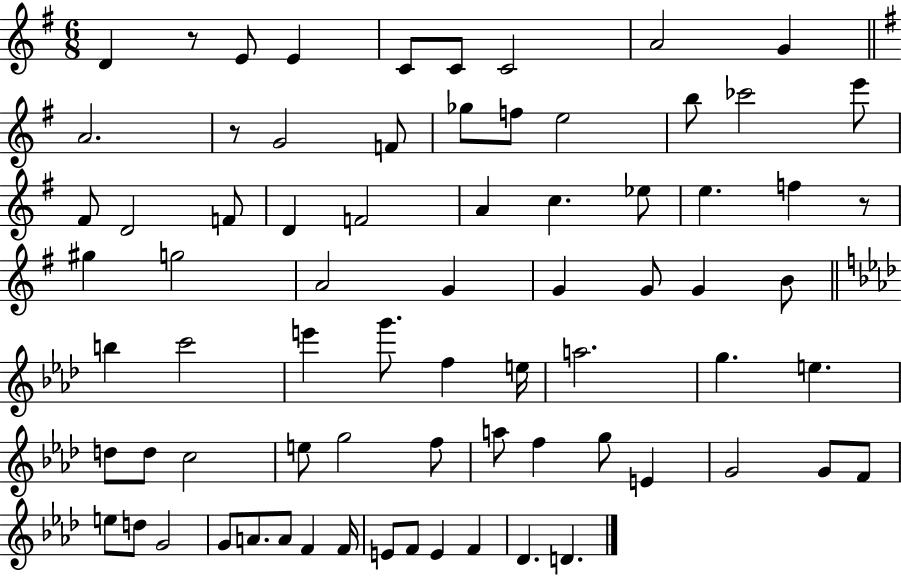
{
  \clef treble
  \numericTimeSignature
  \time 6/8
  \key g \major
  d'4 r8 e'8 e'4 | c'8 c'8 c'2 | a'2 g'4 | \bar "||" \break \key e \minor a'2. | r8 g'2 f'8 | ges''8 f''8 e''2 | b''8 ces'''2 e'''8 | \break fis'8 d'2 f'8 | d'4 f'2 | a'4 c''4. ees''8 | e''4. f''4 r8 | \break gis''4 g''2 | a'2 g'4 | g'4 g'8 g'4 b'8 | \bar "||" \break \key aes \major b''4 c'''2 | e'''4 g'''8. f''4 e''16 | a''2. | g''4. e''4. | \break d''8 d''8 c''2 | e''8 g''2 f''8 | a''8 f''4 g''8 e'4 | g'2 g'8 f'8 | \break e''8 d''8 g'2 | g'8 a'8. a'8 f'4 f'16 | e'8 f'8 e'4 f'4 | des'4. d'4. | \break \bar "|."
}